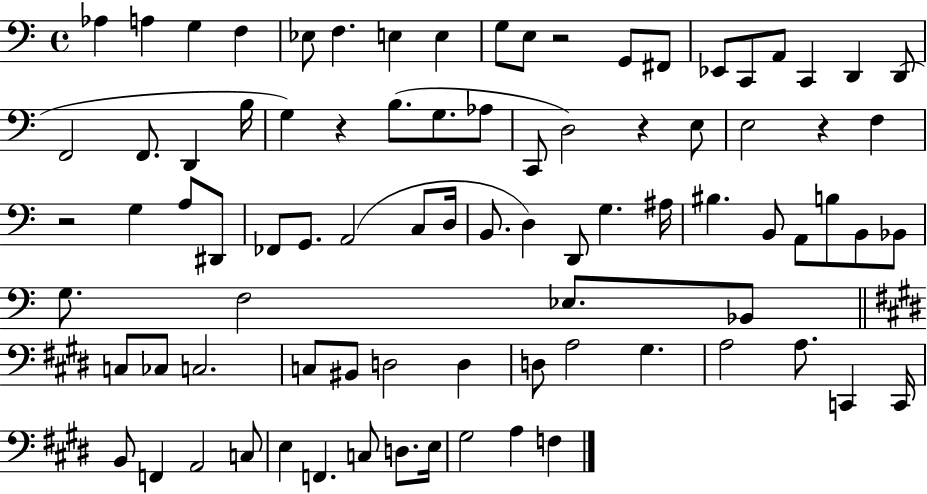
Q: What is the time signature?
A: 4/4